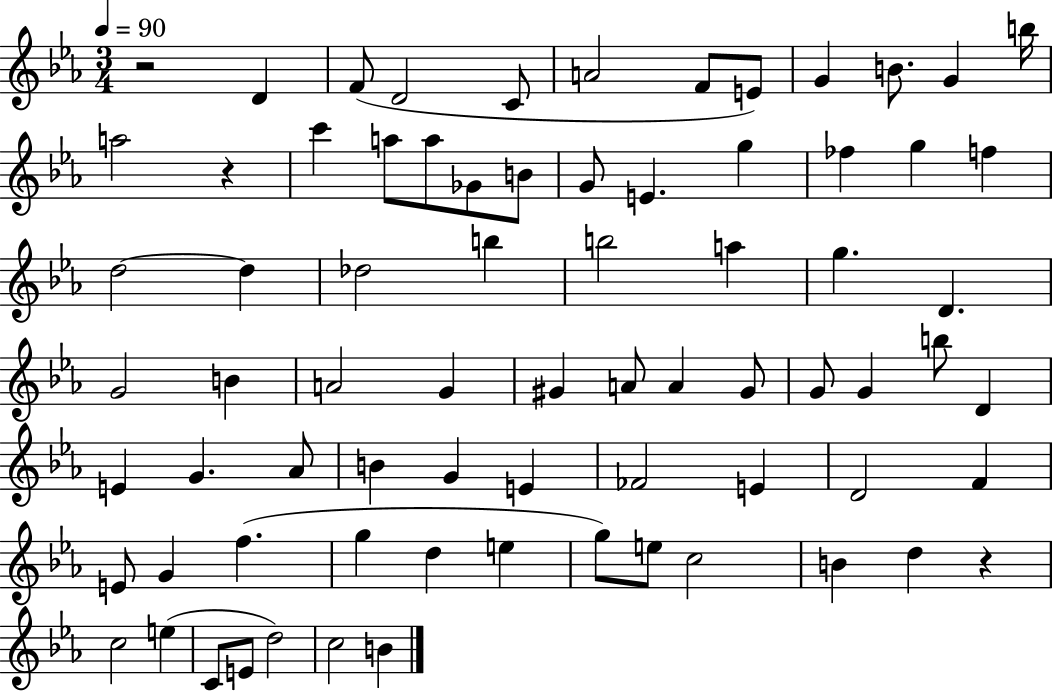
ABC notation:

X:1
T:
M:3/4
L:1/8
Q:1/4=90
K:Eb
z4 D2 | (F D4 C | =A4 F =E) | G2 =B3/2 G2 =b/2 |
=a4 z2 | c'2 =a =a _G =B | G =E3 g2 | _f2 g2 =f2 |
d4- d2 | _d4 =b2 | =b4 =a2 | g3 D3 |
G4 =B2 | =A4 G2 | ^G2 =A =A2 ^G | G G2 =b D2 |
=E2 G3 A | =B2 G2 =E2 | _F4 =E2 | D4 F2 |
=E G2 (f3 | g2 d2 =e2 | g) =e c4 | =B2 d2 z2 |
c4 (=e2 | C =E d4) | c4 =B2 |]